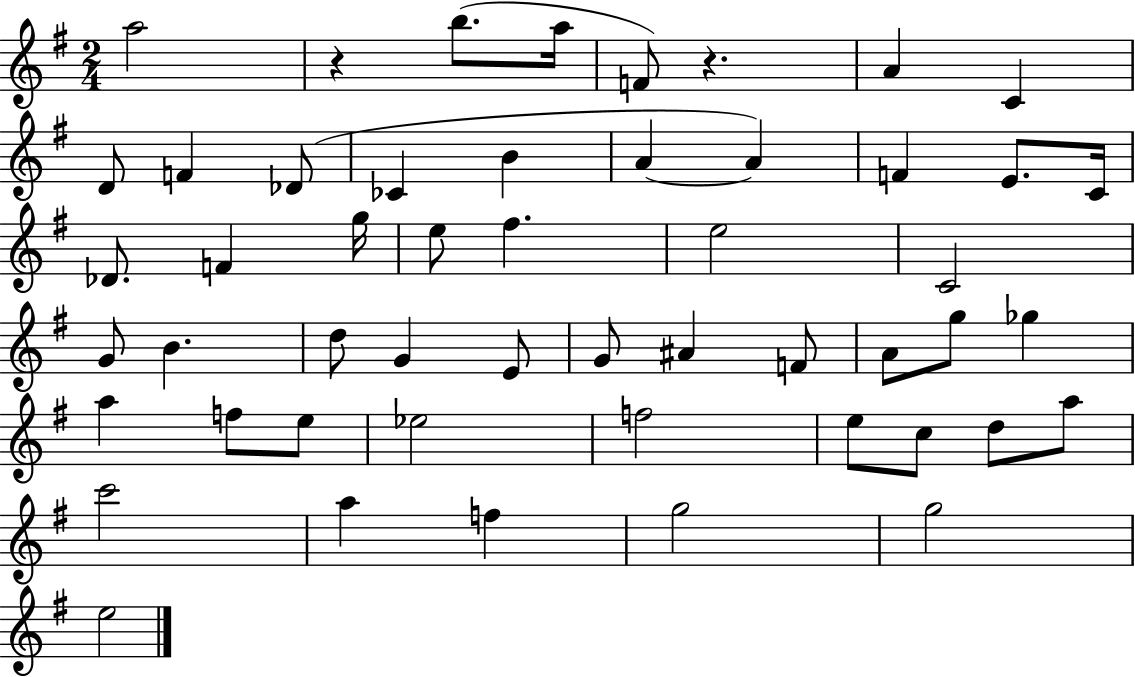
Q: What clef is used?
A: treble